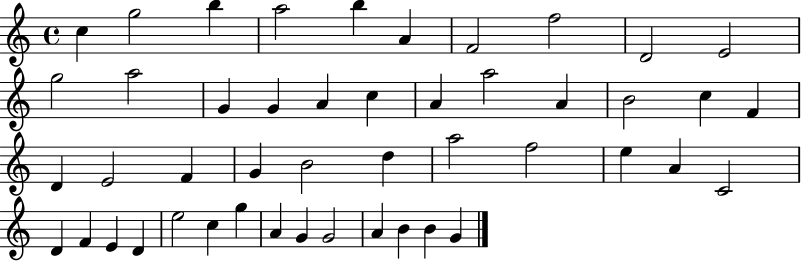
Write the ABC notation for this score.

X:1
T:
M:C
L:1/8
K:C
c2 g4 b2 | a4 b2 A2 | F4 f4 | D4 E4 |
g4 a4 | G2 G2 A2 c2 | A2 a4 A2 | B4 c2 F2 |
D2 E4 F2 | G2 B4 d2 | a4 f4 | e2 A2 C4 |
D2 F2 E2 D2 | e4 c2 g2 | A2 G2 G4 | A2 B2 B2 G2 |]